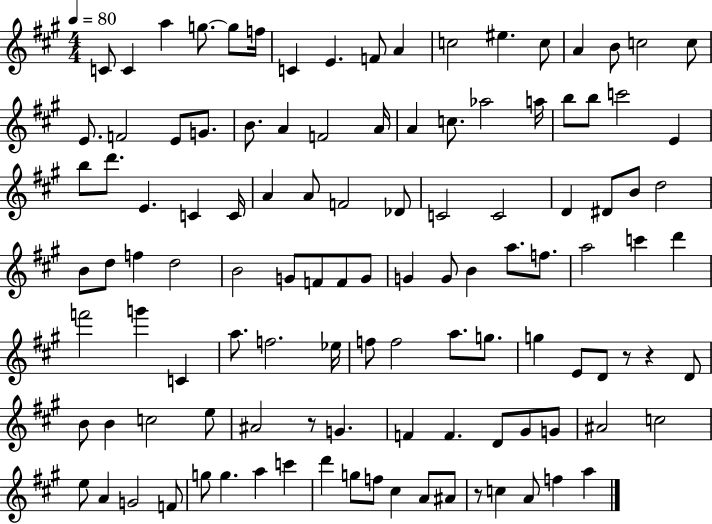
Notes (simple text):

C4/e C4/q A5/q G5/e. G5/e F5/s C4/q E4/q. F4/e A4/q C5/h E#5/q. C5/e A4/q B4/e C5/h C5/e E4/e. F4/h E4/e G4/e. B4/e. A4/q F4/h A4/s A4/q C5/e. Ab5/h A5/s B5/e B5/e C6/h E4/q B5/e D6/e. E4/q. C4/q C4/s A4/q A4/e F4/h Db4/e C4/h C4/h D4/q D#4/e B4/e D5/h B4/e D5/e F5/q D5/h B4/h G4/e F4/e F4/e G4/e G4/q G4/e B4/q A5/e. F5/e. A5/h C6/q D6/q F6/h G6/q C4/q A5/e. F5/h. Eb5/s F5/e F5/h A5/e. G5/e. G5/q E4/e D4/e R/e R/q D4/e B4/e B4/q C5/h E5/e A#4/h R/e G4/q. F4/q F4/q. D4/e G#4/e G4/e A#4/h C5/h E5/e A4/q G4/h F4/e G5/e G5/q. A5/q C6/q D6/q G5/e F5/e C#5/q A4/e A#4/e R/e C5/q A4/e F5/q A5/q